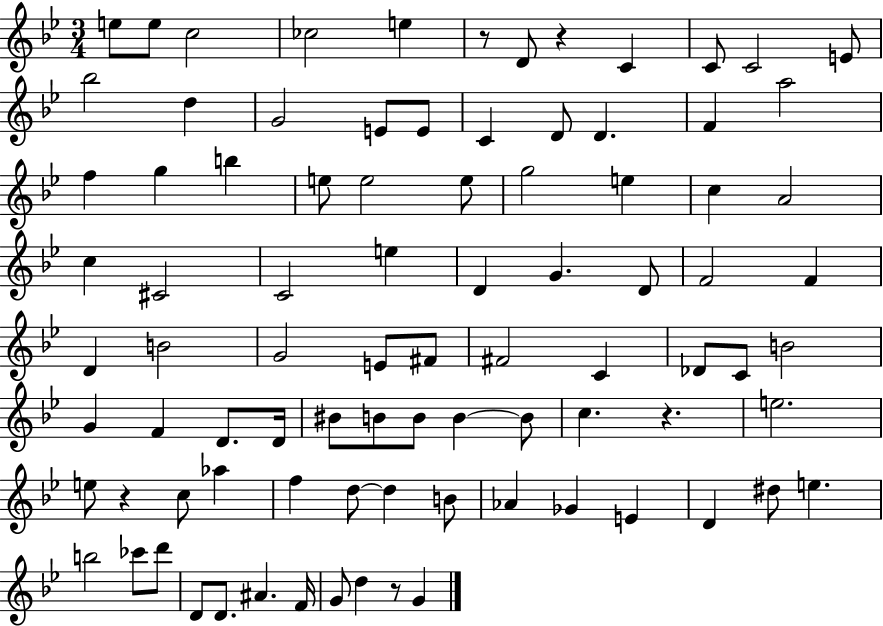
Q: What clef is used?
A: treble